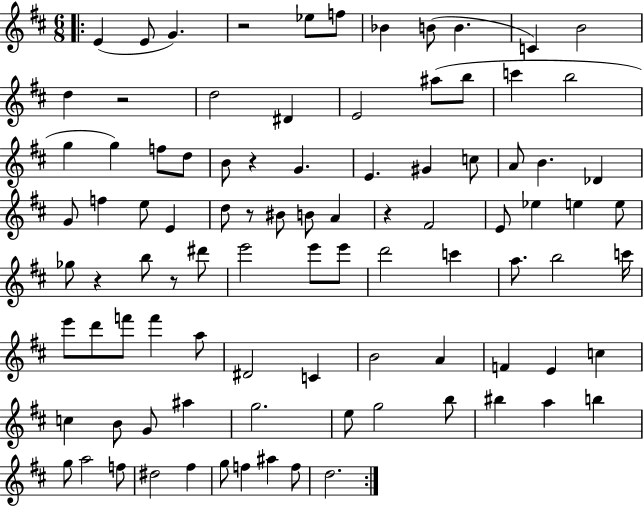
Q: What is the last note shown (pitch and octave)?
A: D5